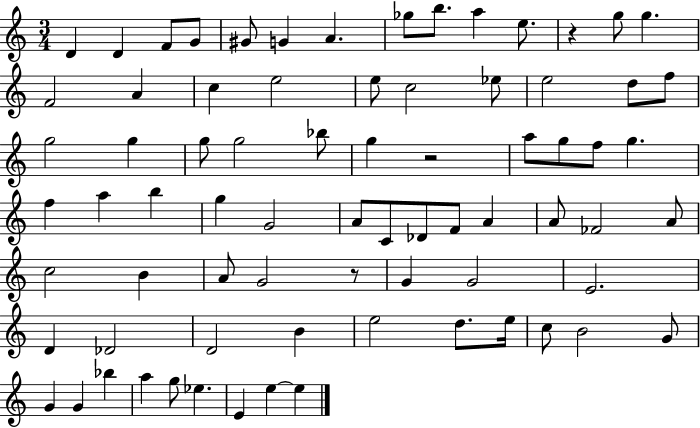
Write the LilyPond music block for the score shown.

{
  \clef treble
  \numericTimeSignature
  \time 3/4
  \key c \major
  d'4 d'4 f'8 g'8 | gis'8 g'4 a'4. | ges''8 b''8. a''4 e''8. | r4 g''8 g''4. | \break f'2 a'4 | c''4 e''2 | e''8 c''2 ees''8 | e''2 d''8 f''8 | \break g''2 g''4 | g''8 g''2 bes''8 | g''4 r2 | a''8 g''8 f''8 g''4. | \break f''4 a''4 b''4 | g''4 g'2 | a'8 c'8 des'8 f'8 a'4 | a'8 fes'2 a'8 | \break c''2 b'4 | a'8 g'2 r8 | g'4 g'2 | e'2. | \break d'4 des'2 | d'2 b'4 | e''2 d''8. e''16 | c''8 b'2 g'8 | \break g'4 g'4 bes''4 | a''4 g''8 ees''4. | e'4 e''4~ e''4 | \bar "|."
}